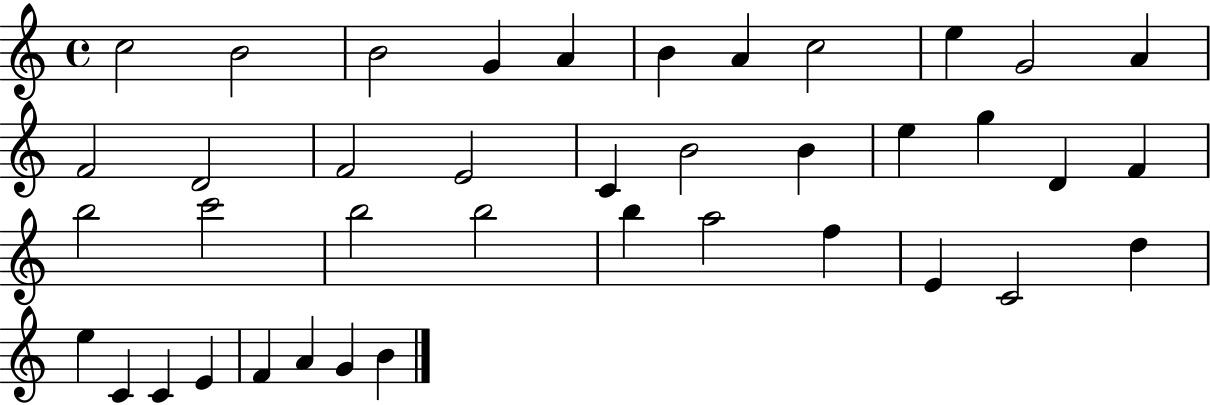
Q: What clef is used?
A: treble